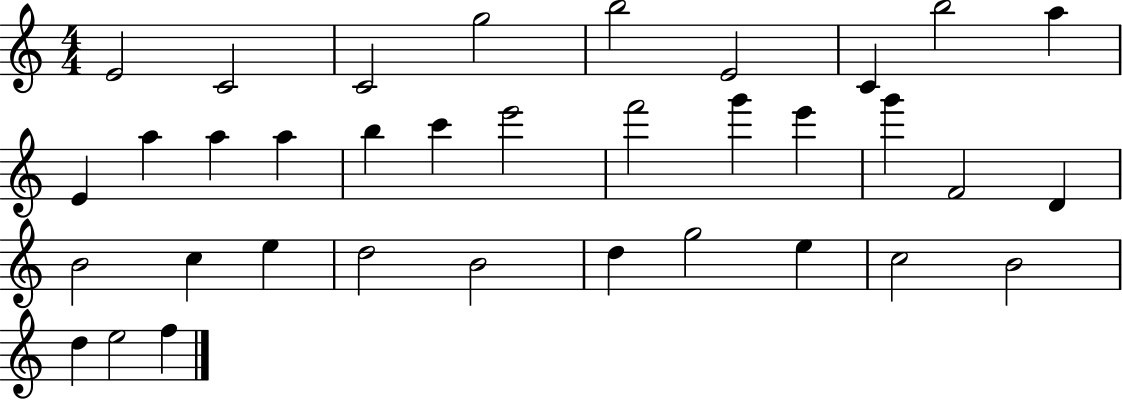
E4/h C4/h C4/h G5/h B5/h E4/h C4/q B5/h A5/q E4/q A5/q A5/q A5/q B5/q C6/q E6/h F6/h G6/q E6/q G6/q F4/h D4/q B4/h C5/q E5/q D5/h B4/h D5/q G5/h E5/q C5/h B4/h D5/q E5/h F5/q